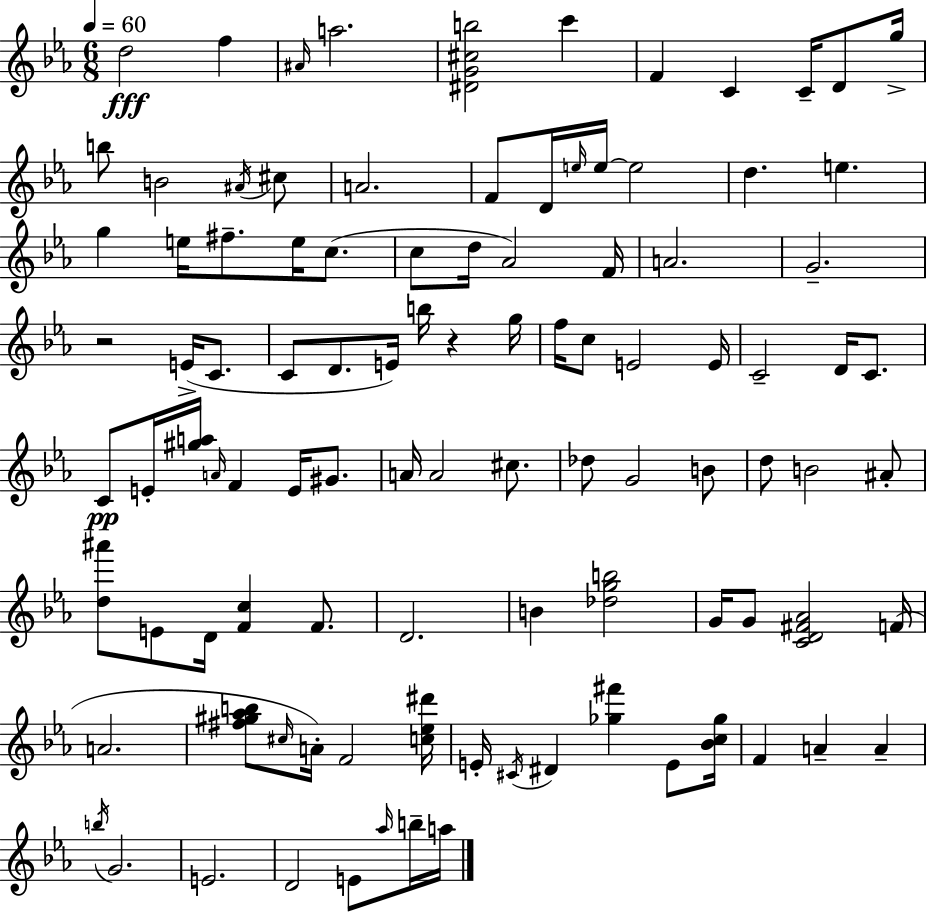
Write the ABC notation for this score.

X:1
T:
M:6/8
L:1/8
Q:1/4=60
K:Cm
!fff!d4 f2 | {^A/2} =a6 | [^DG^c=b]4 =c'2 | F2 C2 !tenuto!C/2 D !accent!g/2 |
=b =B4 {/^A/2} ^c | =A6 | F D/2 {=e/2} =e/2- =e4 | d3 =e3 |
g2 =e/2 !tenuto!^f3/2 =e/2 (c3/2 | c d/2 A4) F/2 | =A6 | !tenuto!G6 |
z4 (!accent!=E/2 C3/2 | C D3/2 =E/2) =b/2 z2 g/2 | f/2 c =E4 =E/2 | !tenuto!C4 D/2 C3/2 |
!pp!C .=E/2 [^g=a]/2 {=A/2} F2 =E/2 ^G3/2 | =A/2 =A4 ^c3/2 | _d G4 =B | d =B4 .^A |
[d^a'] =E D/2 [Fc]2 F3/2 | D6 | =B2 [_dg=b]4 | G/2 G [CD^FA]4 (=F/2 |
=A6 | [^f^ga=b] {^c/2} .=A/2) =F4 [=ce^d']/2 | .=E/2 {/^C/2} ^D2 [_g^f']2 =E [B=c_g]/2 | F2 !tenuto!=A2 !tenuto!=A2 |
{/=b/2} G6 | =E6 | D4 =E {a/2} !tenuto!=b/2 =a/2 |]